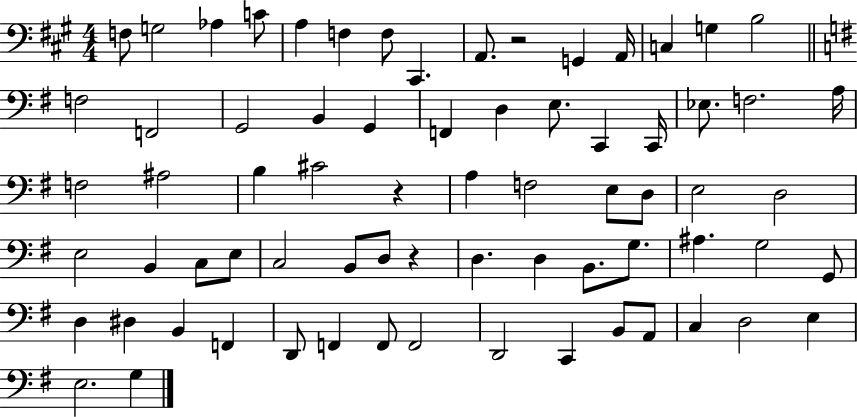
{
  \clef bass
  \numericTimeSignature
  \time 4/4
  \key a \major
  f8 g2 aes4 c'8 | a4 f4 f8 cis,4. | a,8. r2 g,4 a,16 | c4 g4 b2 | \break \bar "||" \break \key g \major f2 f,2 | g,2 b,4 g,4 | f,4 d4 e8. c,4 c,16 | ees8. f2. a16 | \break f2 ais2 | b4 cis'2 r4 | a4 f2 e8 d8 | e2 d2 | \break e2 b,4 c8 e8 | c2 b,8 d8 r4 | d4. d4 b,8. g8. | ais4. g2 g,8 | \break d4 dis4 b,4 f,4 | d,8 f,4 f,8 f,2 | d,2 c,4 b,8 a,8 | c4 d2 e4 | \break e2. g4 | \bar "|."
}